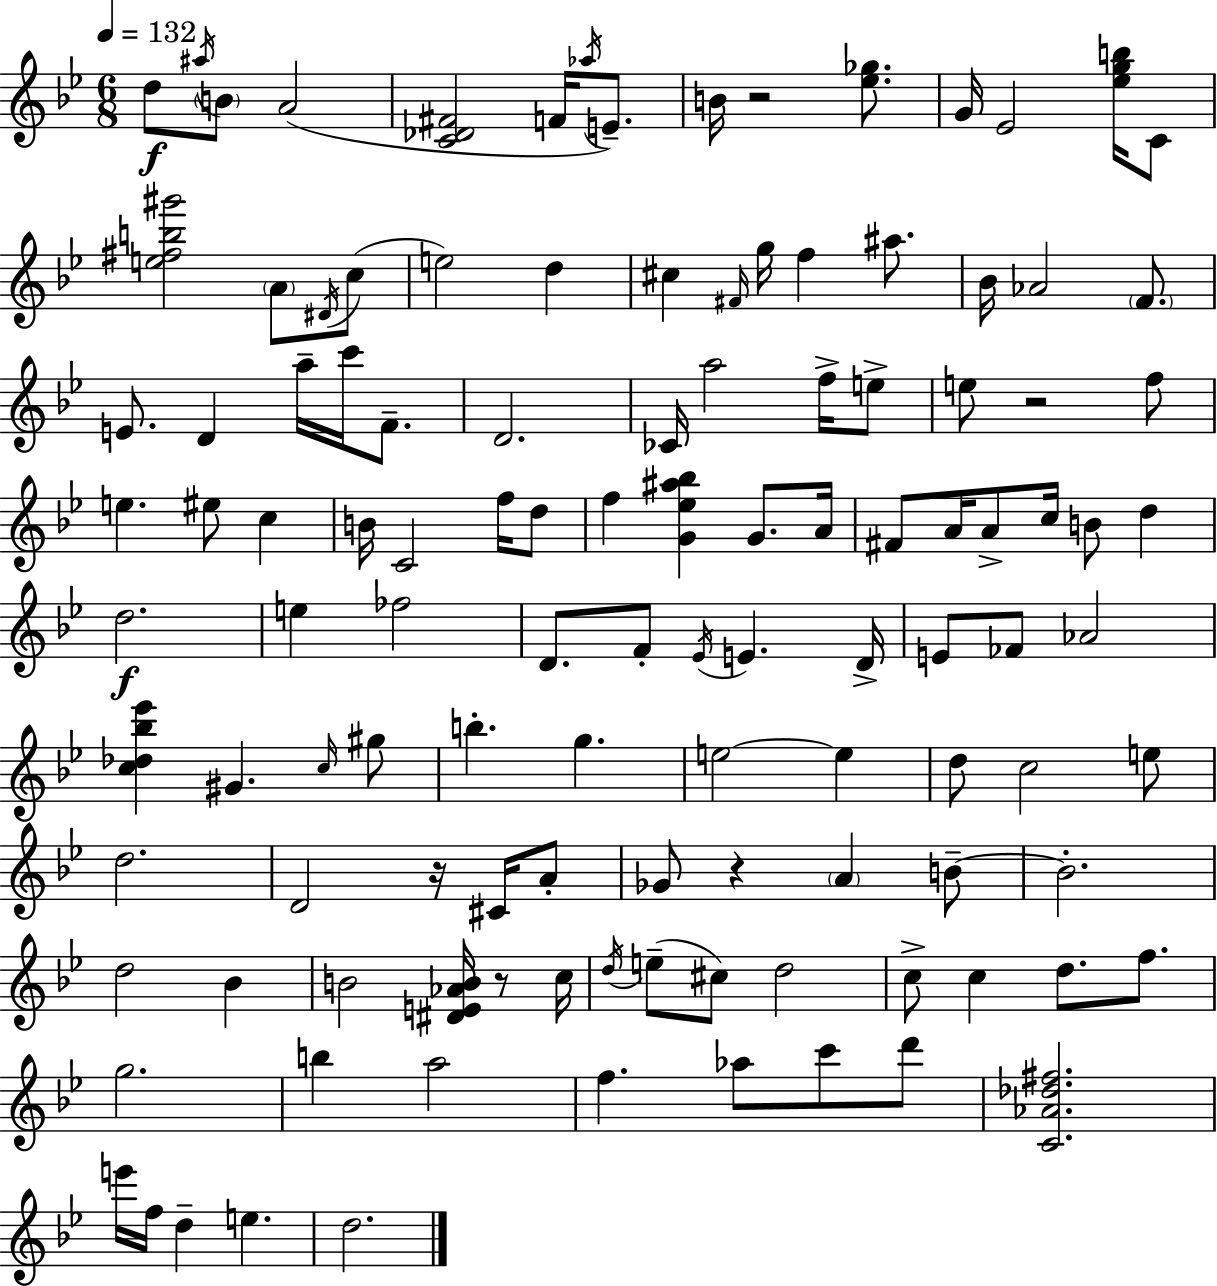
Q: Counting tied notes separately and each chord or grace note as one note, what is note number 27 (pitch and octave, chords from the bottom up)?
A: Ab4